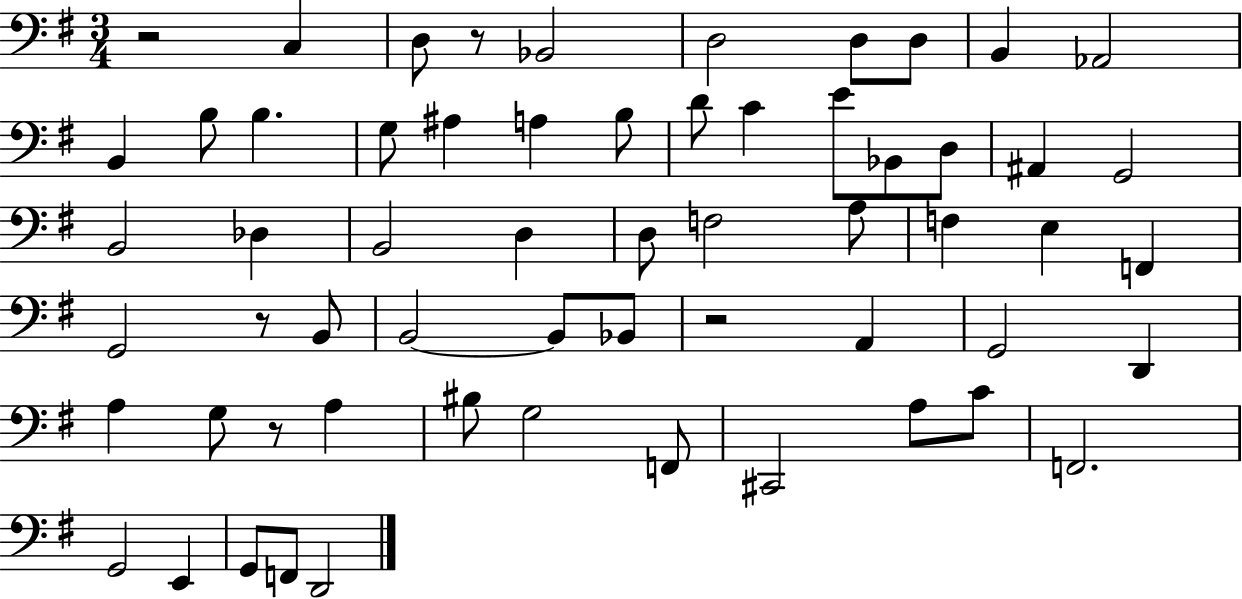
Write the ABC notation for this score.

X:1
T:
M:3/4
L:1/8
K:G clef=bass
z4 C,2 | D, z _B,,4 | D,4 D, D, | B,,2 _A,,4 |
B,,2 B, B,3 | G, ^A,2 =A,2 B, | D C2 E _B,, D, | ^A,,2 G,,4 |
B,,4 _D,2 | B,,4 D,2 | D, =F,4 A, | =F,2 E,2 =F,,2 |
G,,4 z B,, | B,,4- B,, _B,, | z4 A,,2 | G,,4 D,,2 |
A,2 G, z A,2 | ^B, G,4 =F,, | ^C,,4 A, =C | =F,,6 |
G,,4 E,,2 | G,, =F,, D,,4 |]